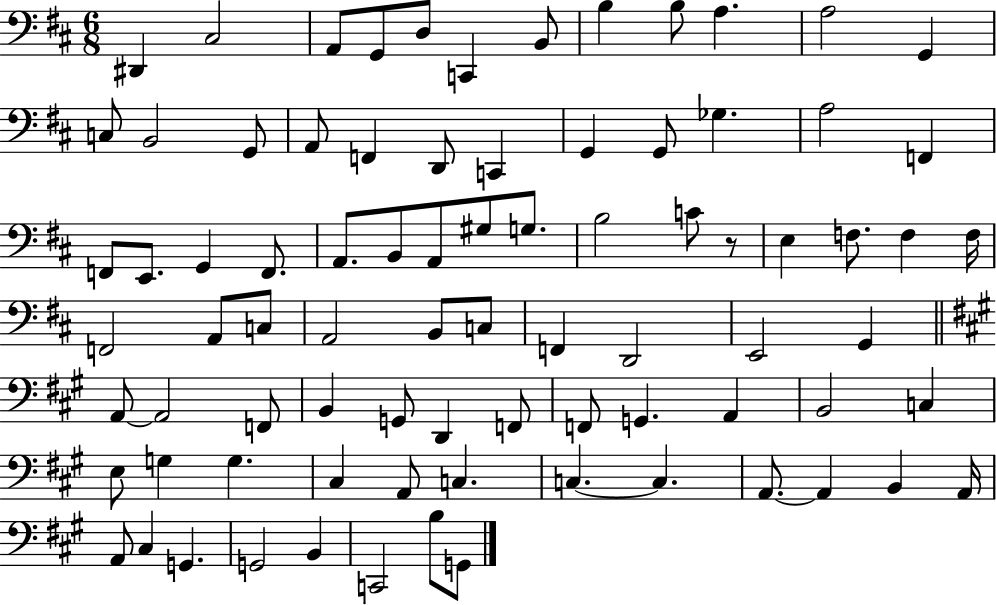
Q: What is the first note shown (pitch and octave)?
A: D#2